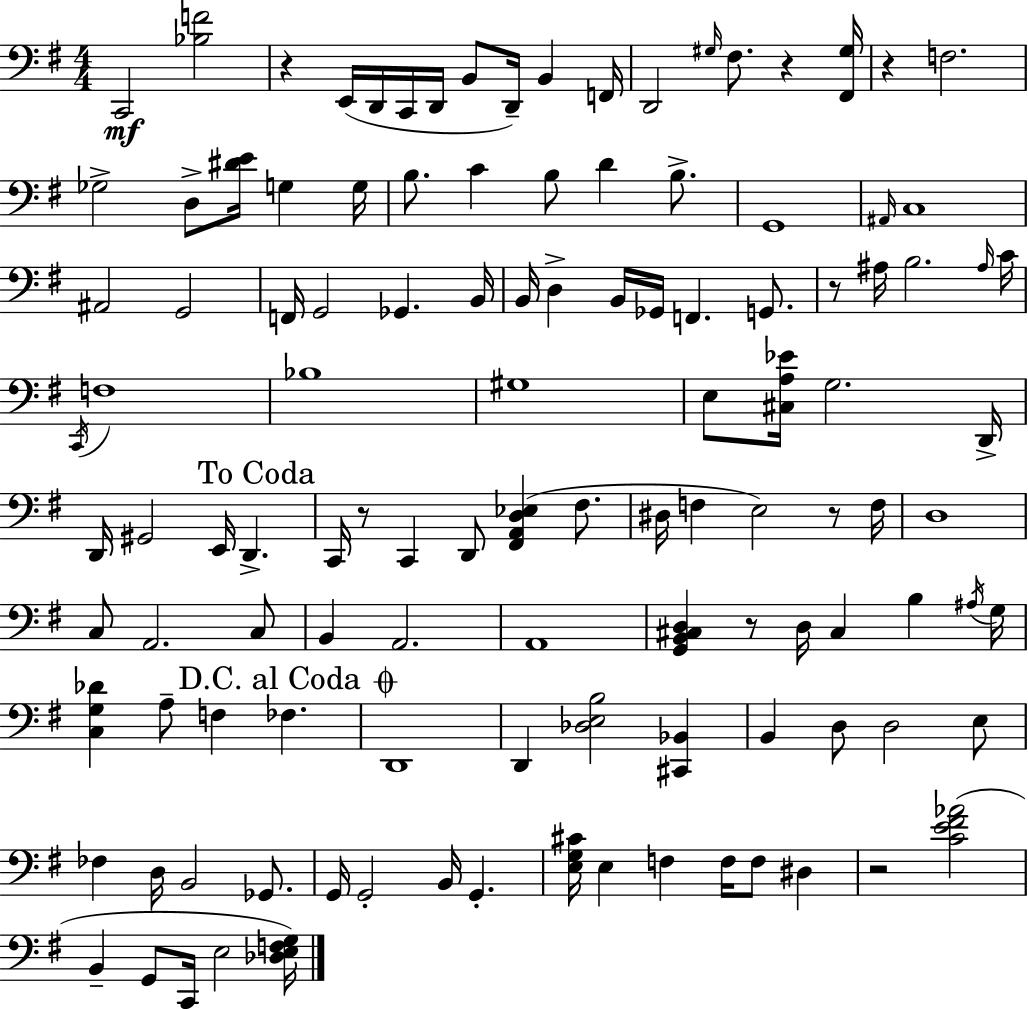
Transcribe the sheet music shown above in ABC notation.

X:1
T:
M:4/4
L:1/8
K:Em clef=bass
!mf!C,,4 [_B,=F]4 | z2 (E,,/2 D,,/2 C,,/2 D,,/2 B,, !tenuto!D,,/2) B,,2 =F,,/2 | D,,4 {^G,/2} F,3/2 z2 [F,,^G,]/2 | z2 =F,6 |
!accent!_G,4 !accent!D, [^DE]/2 =G,2 =G,/2 | B,3/2 C2 B, D2 !accent!B,3/2 | G,,8 | {^A,,/2} C,8 |
^A,,4 G,,4 | =F,,/2 G,,4 _G,,3 B,,/2 | B,,/2 !accent!D,2 B,,/2 _G,,/2 =F,,3 =G,,3/2 | z ^A,/2 B,6 {^A,/2} C/2 |
{/C,,/2} =F,8 | _B,8 | ^G,8 | E, [^C,A,_E]/2 G,6 !accent!D,,/2 |
D,,/2 ^G,,4 E,,/2 !accent!D,,3 "^To Coda"| C,,/2 z C,,2 D,, ([F,,A,,D,_E,]2 F,3/2 | ^D,/2 =F,2 E,4) z =F,/2 | D,8 |
C, A,,6 C, | B,,2 A,,6 | A,,8 | [G,,B,,^C,D,]2 z D,/2 ^C,2 B,2 {/^A,/2} G,/2 |
[C,G,_D]2 !tenuto!A, =F,2 _F,3 "^D.C. al Coda"| !coda!D,,8 | D,,2 [_D,E,B,]4 [^C,,_B,,]2 | B,,2 D, D,4 E, |
_F,2 D,/2 B,,4 _G,,3/2 | G,,/2 .G,,4 B,,/2 .G,,3 | [E,G,^C]/2 E,2 =F,2 =F,/2 =F, ^D,2 | z4 ([CEF_A]4 |
!tenuto!B,,2 G,, C,,/2 E,4 [_D,E,=F,G,]/2) |]